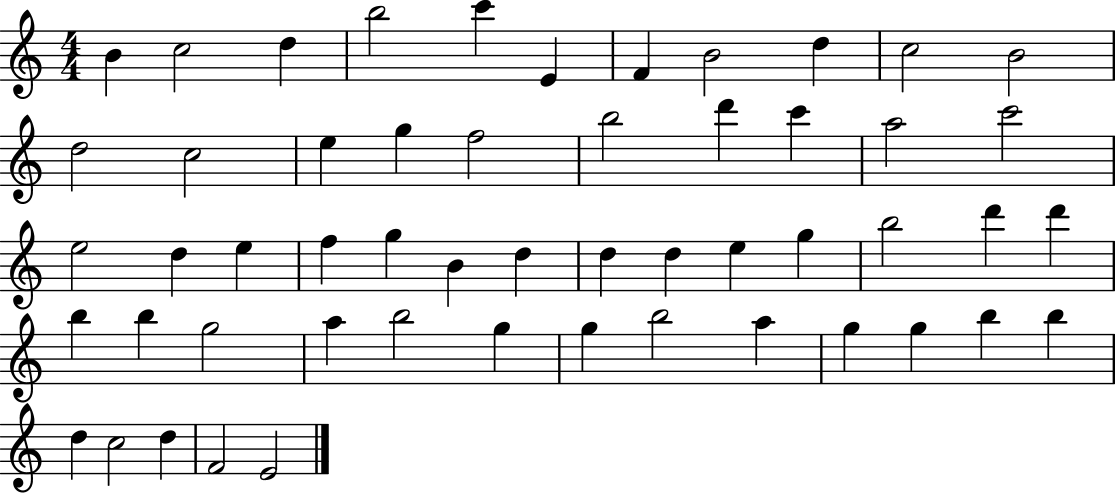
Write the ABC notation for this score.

X:1
T:
M:4/4
L:1/8
K:C
B2 c4 d2 | b4 c'2 E2 | F2 B4 d2 | c4 B4 |
d4 c4 | e2 g2 f4 | b4 d'2 c'2 | a4 c'4 |
e4 d2 e2 | f2 g2 B2 d2 | d2 d2 e2 g2 | b4 d'2 d'2 |
b2 b2 g4 | a2 b4 g2 | g2 b4 a2 | g2 g2 b2 b2 |
d2 c4 d2 | F4 E4 |]